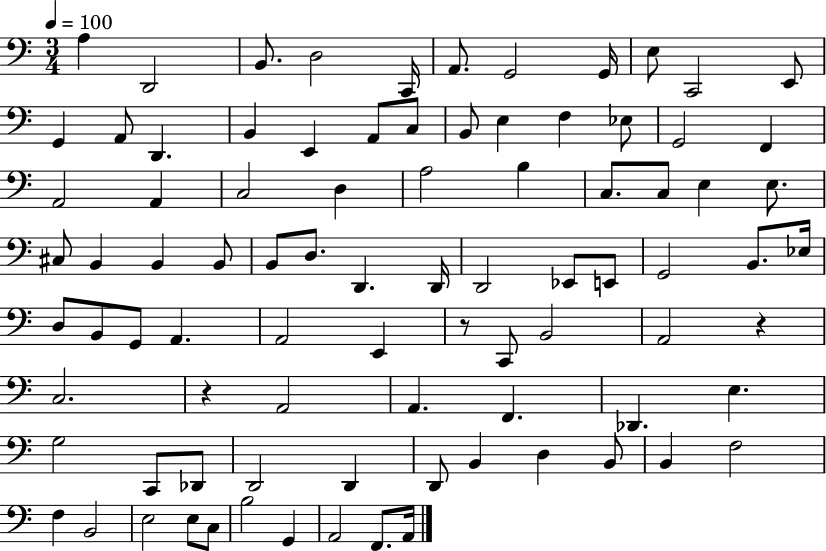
{
  \clef bass
  \numericTimeSignature
  \time 3/4
  \key c \major
  \tempo 4 = 100
  a4 d,2 | b,8. d2 c,16 | a,8. g,2 g,16 | e8 c,2 e,8 | \break g,4 a,8 d,4. | b,4 e,4 a,8 c8 | b,8 e4 f4 ees8 | g,2 f,4 | \break a,2 a,4 | c2 d4 | a2 b4 | c8. c8 e4 e8. | \break cis8 b,4 b,4 b,8 | b,8 d8. d,4. d,16 | d,2 ees,8 e,8 | g,2 b,8. ees16 | \break d8 b,8 g,8 a,4. | a,2 e,4 | r8 c,8 b,2 | a,2 r4 | \break c2. | r4 a,2 | a,4. f,4. | des,4. e4. | \break g2 c,8 des,8 | d,2 d,4 | d,8 b,4 d4 b,8 | b,4 f2 | \break f4 b,2 | e2 e8 c8 | b2 g,4 | a,2 f,8. a,16 | \break \bar "|."
}